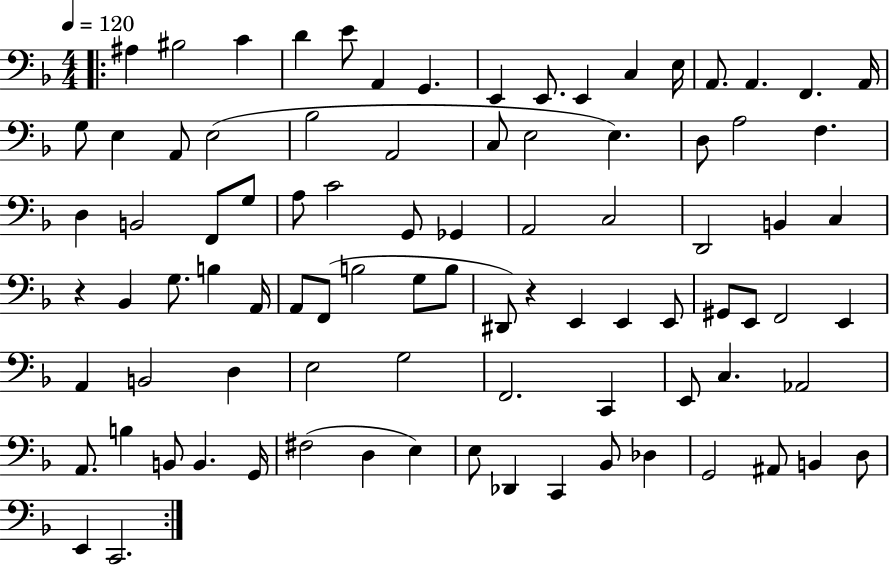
A#3/q B#3/h C4/q D4/q E4/e A2/q G2/q. E2/q E2/e. E2/q C3/q E3/s A2/e. A2/q. F2/q. A2/s G3/e E3/q A2/e E3/h Bb3/h A2/h C3/e E3/h E3/q. D3/e A3/h F3/q. D3/q B2/h F2/e G3/e A3/e C4/h G2/e Gb2/q A2/h C3/h D2/h B2/q C3/q R/q Bb2/q G3/e. B3/q A2/s A2/e F2/e B3/h G3/e B3/e D#2/e R/q E2/q E2/q E2/e G#2/e E2/e F2/h E2/q A2/q B2/h D3/q E3/h G3/h F2/h. C2/q E2/e C3/q. Ab2/h A2/e. B3/q B2/e B2/q. G2/s F#3/h D3/q E3/q E3/e Db2/q C2/q Bb2/e Db3/q G2/h A#2/e B2/q D3/e E2/q C2/h.